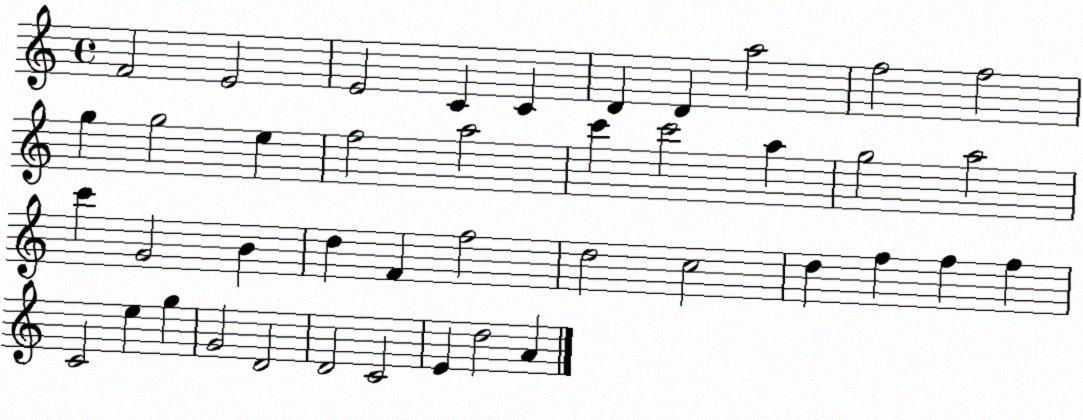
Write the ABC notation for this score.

X:1
T:
M:C
L:1/8
K:C
F4 E4 | E4 C2 C2 | D2 D2 a4 | f4 f4 |
g2 g4 e2 | f4 a4 | c'2 c'4 a2 | g4 a4 |
c'2 G4 B2 | d2 F2 f4 | d4 c4 | d2 f2 f2 f2 |
C4 e2 g2 | G4 D4 | D4 C4 | E2 d4 A2 |]